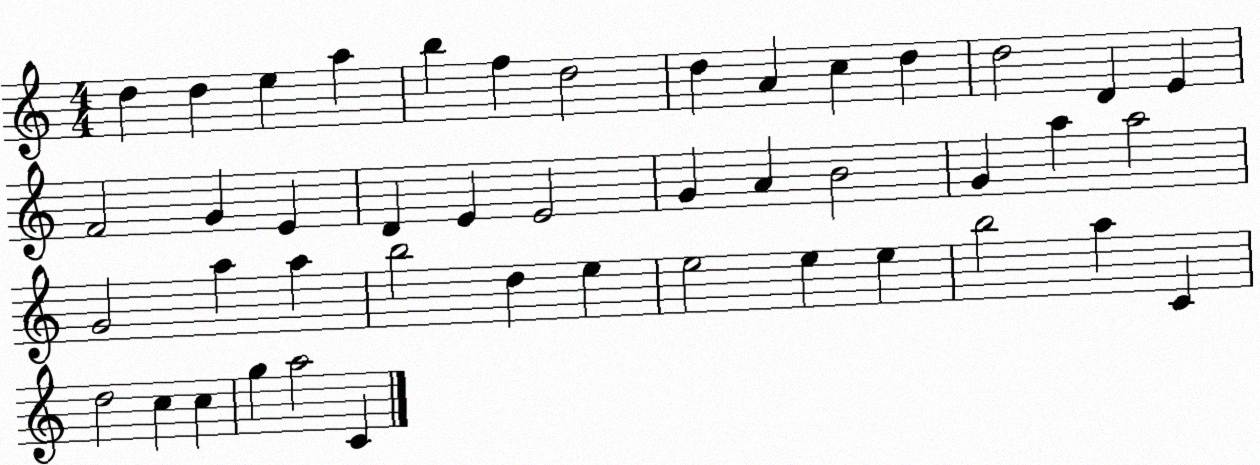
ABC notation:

X:1
T:
M:4/4
L:1/8
K:C
d2 d2 e2 a2 | b2 f2 d4 | d2 A2 c2 d2 | d4 D2 E2 |
F4 G2 E2 | D2 E2 E4 | G2 A2 B4 | G2 a2 a4 |
G4 a2 a2 | b4 d2 e2 | e4 e2 e2 | b4 a2 C2 |
d4 c2 c2 | g2 a4 C2 |]